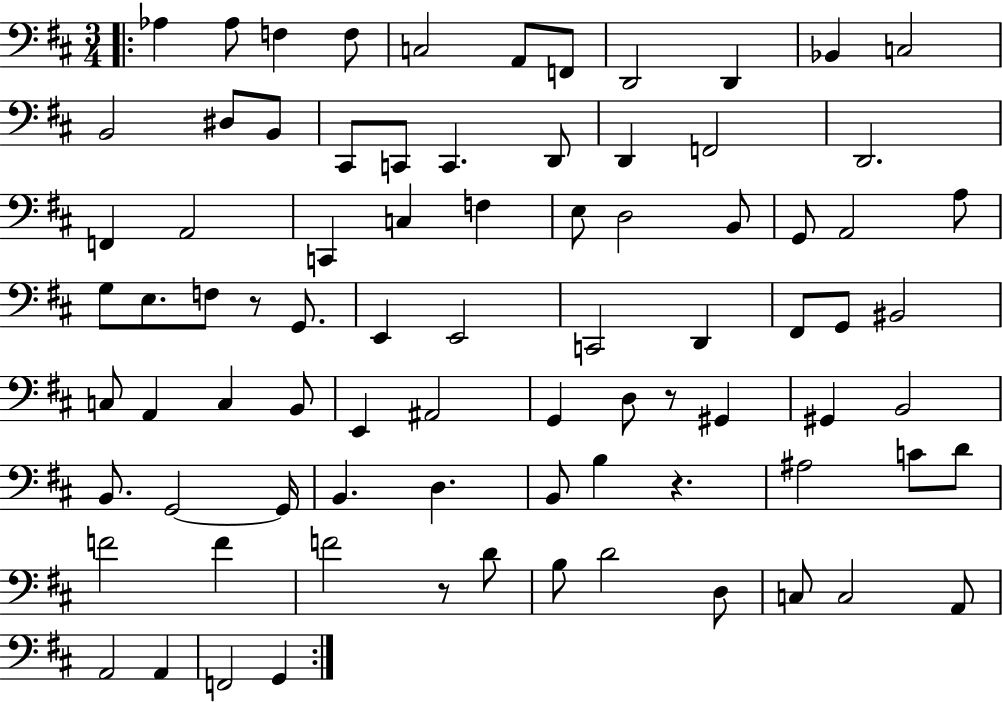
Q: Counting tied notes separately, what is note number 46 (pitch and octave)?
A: C3